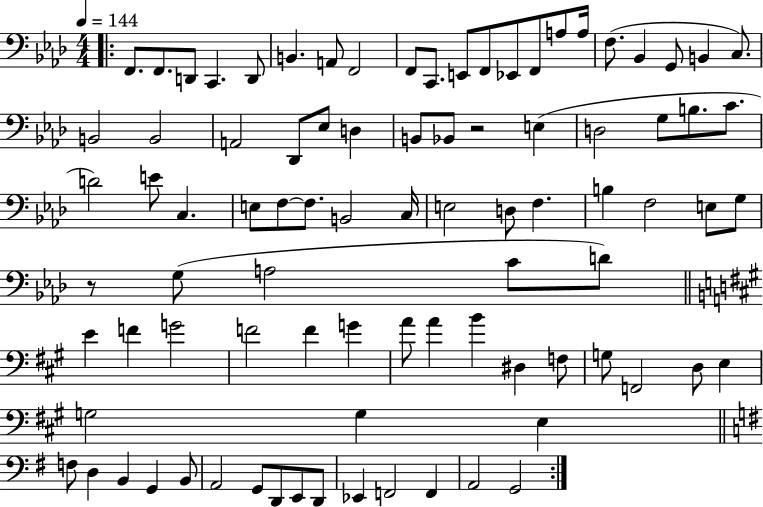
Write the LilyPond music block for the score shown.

{
  \clef bass
  \numericTimeSignature
  \time 4/4
  \key aes \major
  \tempo 4 = 144
  \repeat volta 2 { \bar ".|:" f,8. f,8. d,8 c,4. d,8 | b,4. a,8 f,2 | f,8 c,8. e,8 f,8 ees,8 f,8 a8 a16 | f8.( bes,4 g,8 b,4 c8.) | \break b,2 b,2 | a,2 des,8 ees8 d4 | b,8 bes,8 r2 e4( | d2 g8 b8. c'8. | \break d'2) e'8 c4. | e8 f8~ f8. b,2 c16 | e2 d8 f4. | b4 f2 e8 g8 | \break r8 g8( a2 c'8 d'8) | \bar "||" \break \key a \major e'4 f'4 g'2 | f'2 f'4 g'4 | a'8 a'4 b'4 dis4 f8 | g8 f,2 d8 e4 | \break g2 g4 e4 | \bar "||" \break \key e \minor f8 d4 b,4 g,4 b,8 | a,2 g,8 d,8 e,8 d,8 | ees,4 f,2 f,4 | a,2 g,2 | \break }
}